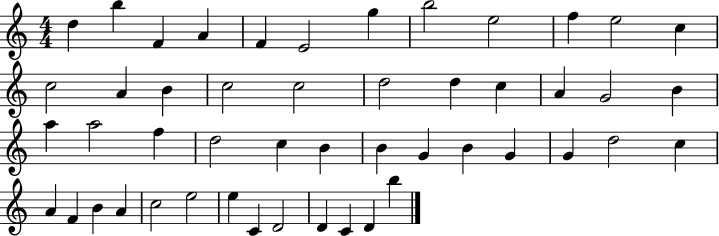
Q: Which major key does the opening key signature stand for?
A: C major